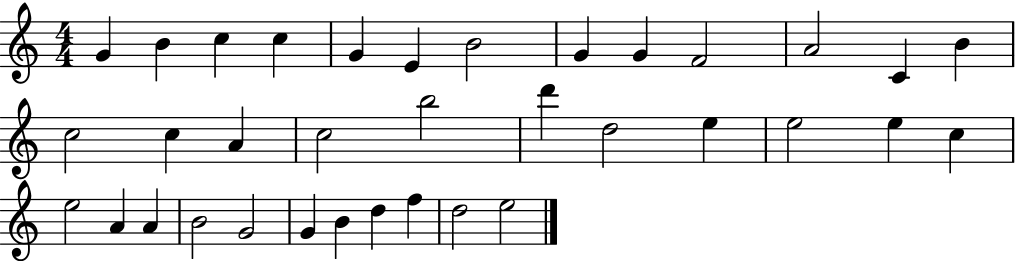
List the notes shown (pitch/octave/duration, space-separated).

G4/q B4/q C5/q C5/q G4/q E4/q B4/h G4/q G4/q F4/h A4/h C4/q B4/q C5/h C5/q A4/q C5/h B5/h D6/q D5/h E5/q E5/h E5/q C5/q E5/h A4/q A4/q B4/h G4/h G4/q B4/q D5/q F5/q D5/h E5/h